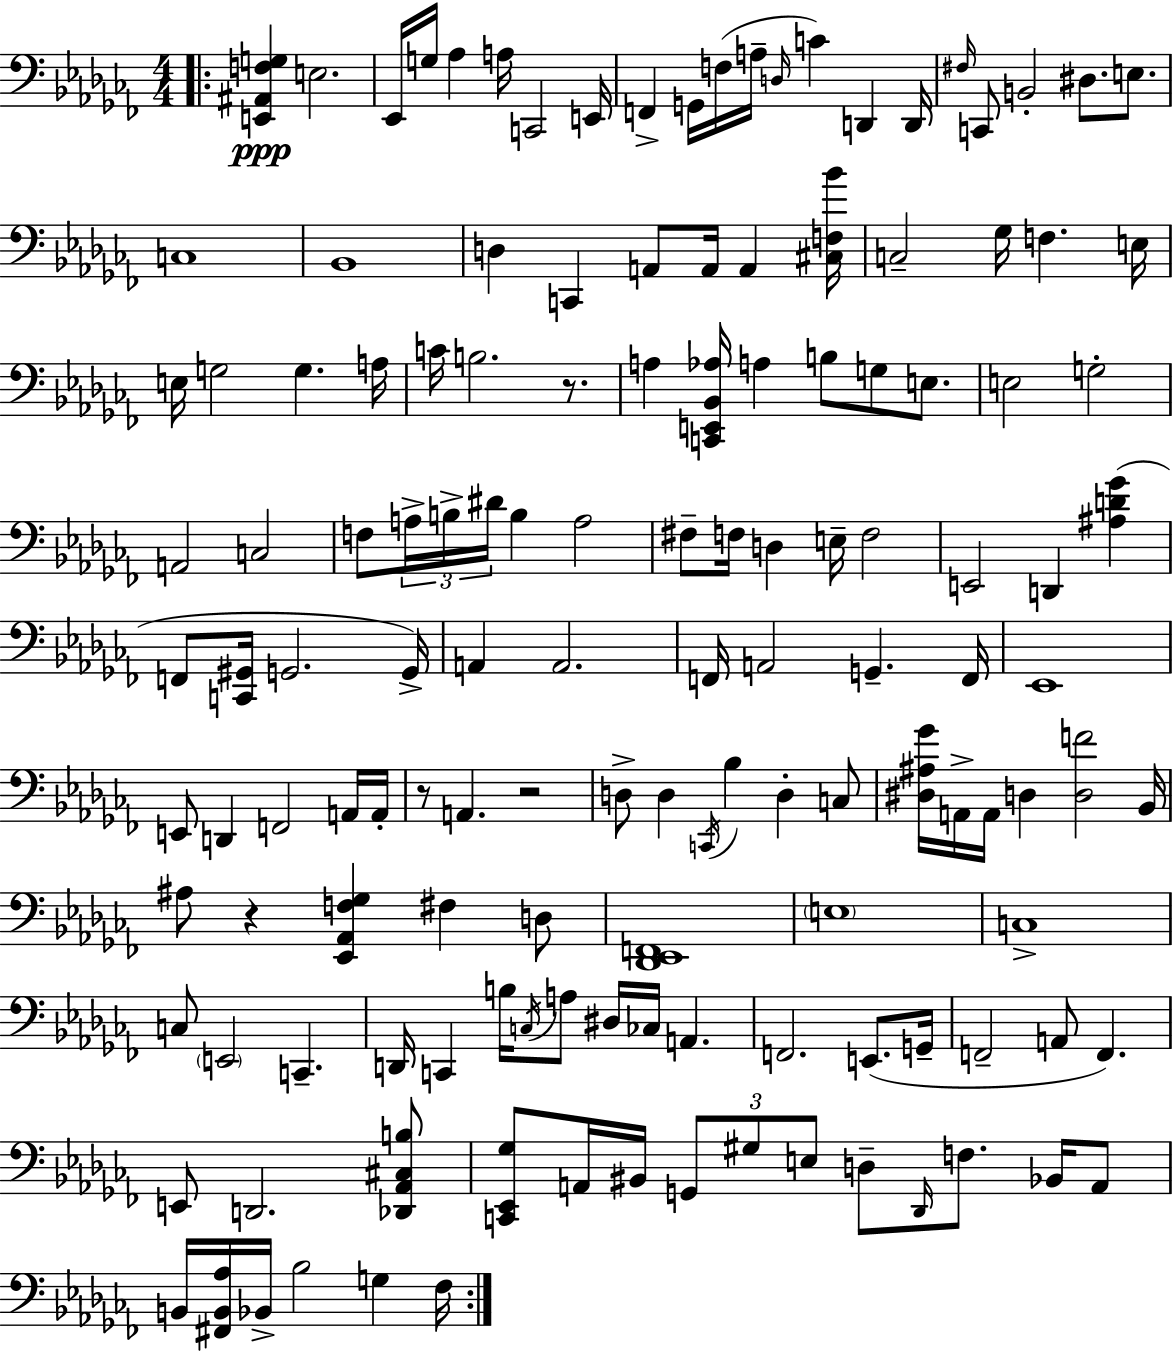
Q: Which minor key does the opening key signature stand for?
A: Ab minor